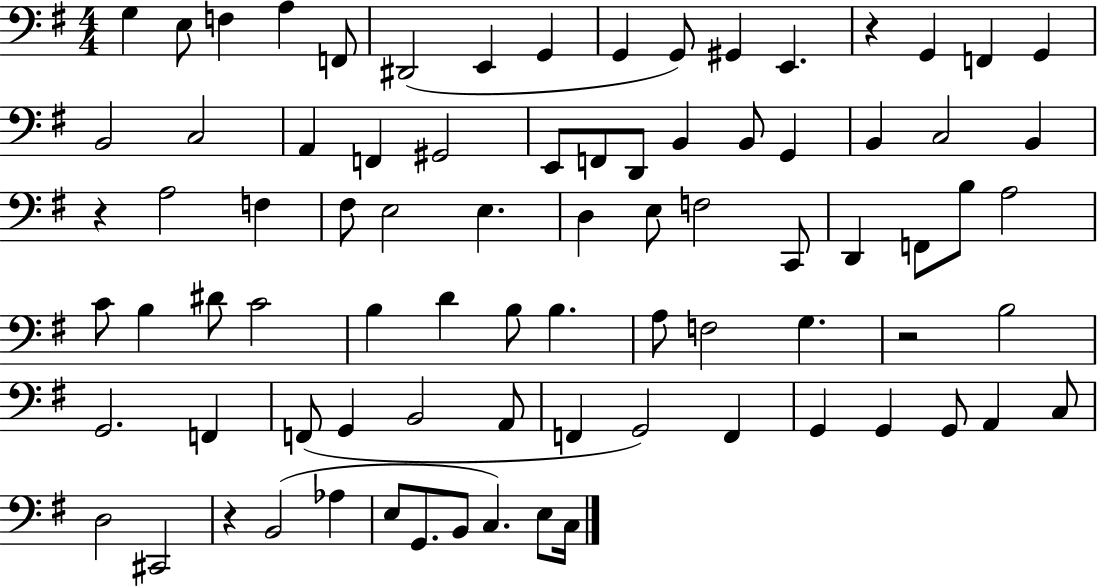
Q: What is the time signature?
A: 4/4